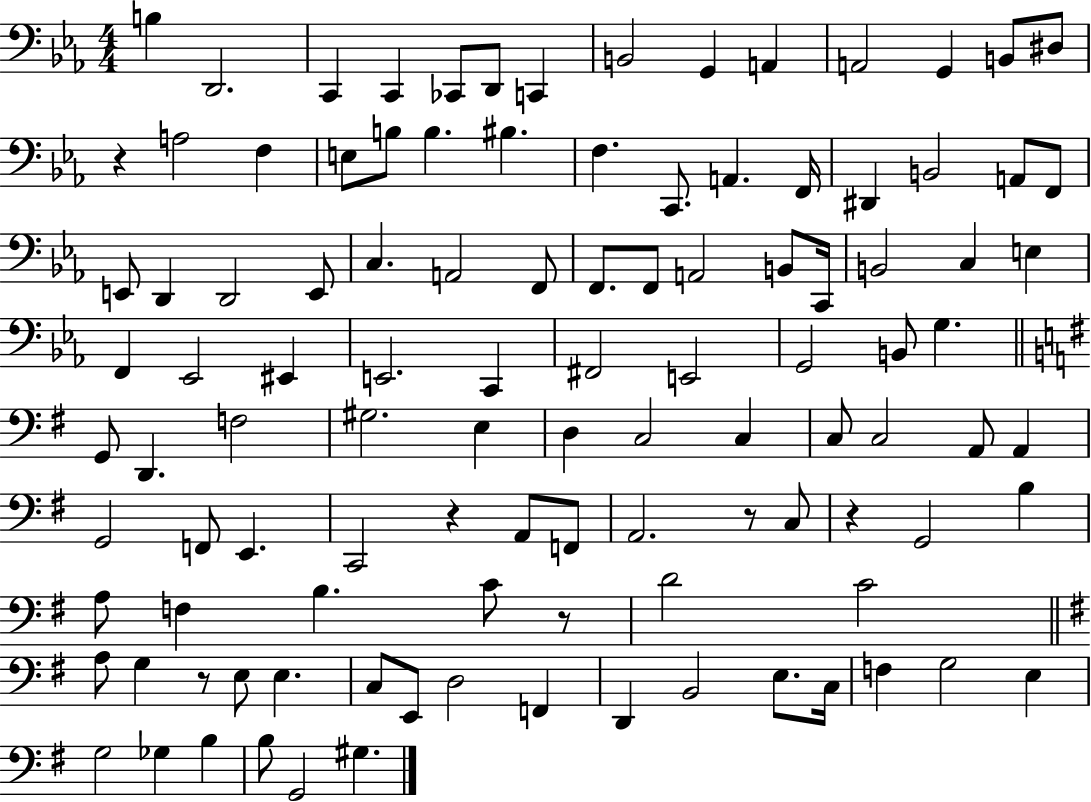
{
  \clef bass
  \numericTimeSignature
  \time 4/4
  \key ees \major
  b4 d,2. | c,4 c,4 ces,8 d,8 c,4 | b,2 g,4 a,4 | a,2 g,4 b,8 dis8 | \break r4 a2 f4 | e8 b8 b4. bis4. | f4. c,8. a,4. f,16 | dis,4 b,2 a,8 f,8 | \break e,8 d,4 d,2 e,8 | c4. a,2 f,8 | f,8. f,8 a,2 b,8 c,16 | b,2 c4 e4 | \break f,4 ees,2 eis,4 | e,2. c,4 | fis,2 e,2 | g,2 b,8 g4. | \break \bar "||" \break \key g \major g,8 d,4. f2 | gis2. e4 | d4 c2 c4 | c8 c2 a,8 a,4 | \break g,2 f,8 e,4. | c,2 r4 a,8 f,8 | a,2. r8 c8 | r4 g,2 b4 | \break a8 f4 b4. c'8 r8 | d'2 c'2 | \bar "||" \break \key e \minor a8 g4 r8 e8 e4. | c8 e,8 d2 f,4 | d,4 b,2 e8. c16 | f4 g2 e4 | \break g2 ges4 b4 | b8 g,2 gis4. | \bar "|."
}